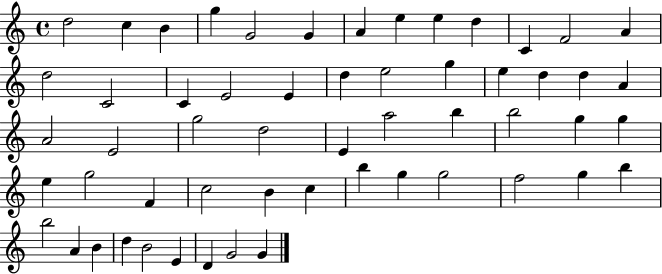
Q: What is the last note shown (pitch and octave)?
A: G4